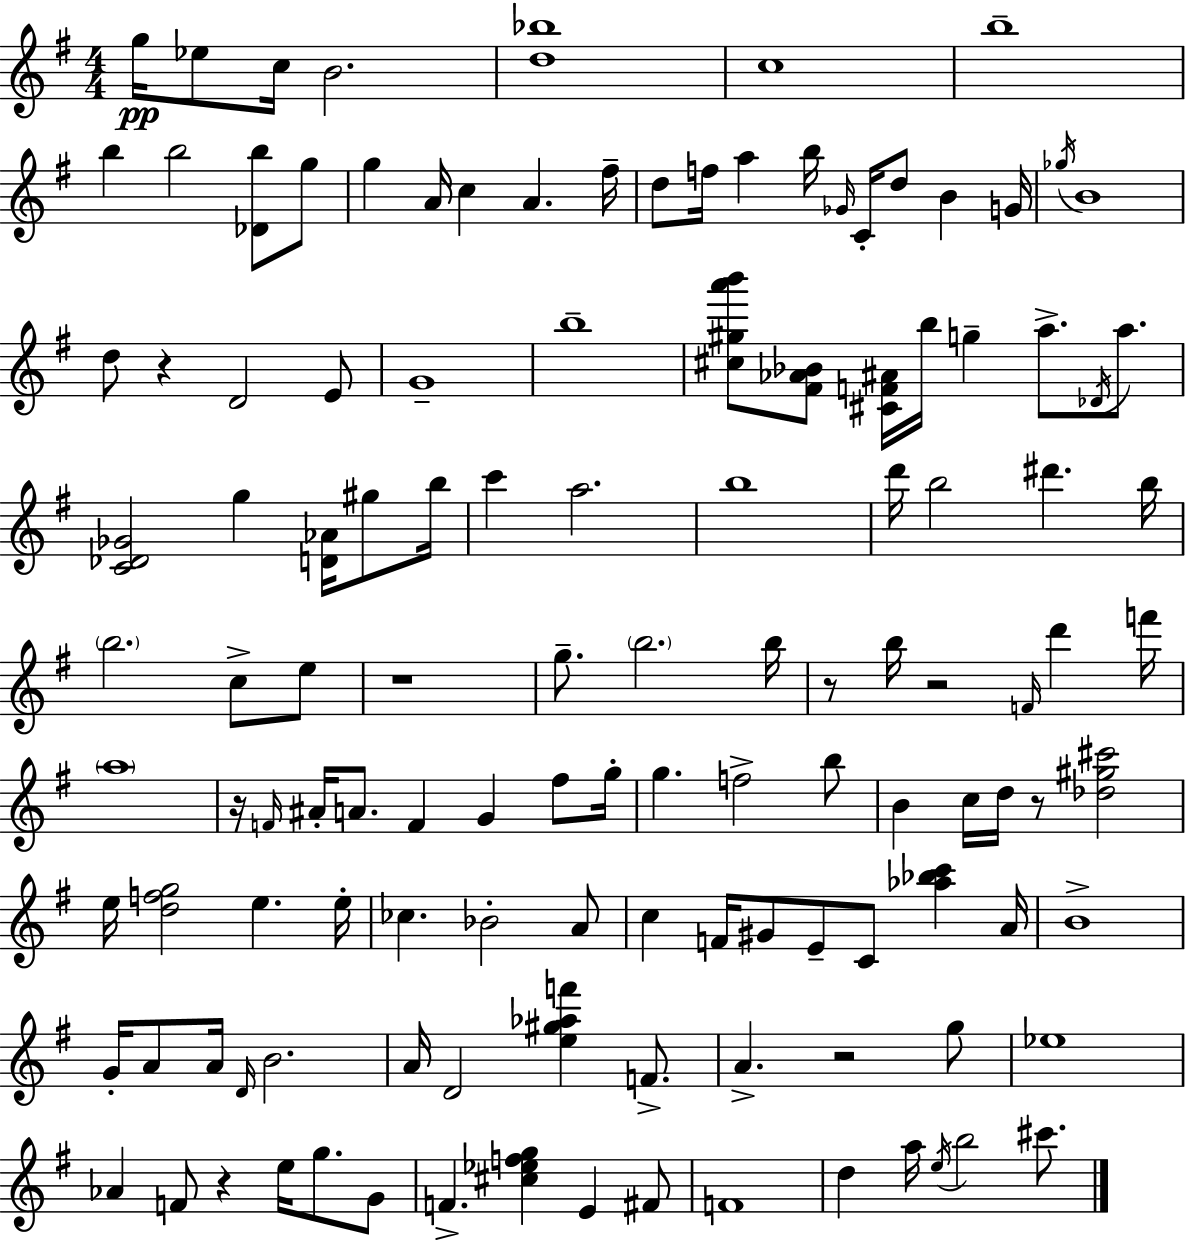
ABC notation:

X:1
T:
M:4/4
L:1/8
K:Em
!pp!g/2 _e c/2 B6 | [d_b]8 | c8 | !tenuto!b8 |
b2 b4 [_Db] g | g2 A/2 c2 A3 !tenuto!f/2 | d =f/2 a2 b/2 {_G/2} .C/2 d B2 =G/2 | {/_g/2} B8 |
d z2 D4 E | !tenuto!G8 | !tenuto!b8 | [^c^ga'b'] [F_A_B] [^C=F^A]/2 =b/2 !tenuto!=g2 !accent!=a3/2 {/_D/2} =a3/2 |
[C_D_G]4 =g2 [=D_A]/2 ^g b/2 | c'2 a6 | b8 | d'/2 b4 ^d'3 b/2 |
b6 !accent!c e | z8 | !tenuto!g3/2 b6 b/2 | z b/2 z4 {=F/2} d'2 =f'/2 |
a8 | z/2 {=F/2} .^A/2 =A3/2 =F2 G2 ^f .g/2 | g3 !accent!=f4 b | B2 c/2 d/2 z [_d^g^c']4 |
e/2 [d=fg]4 e3 .e/2 | _c3 ._B4 A | c2 =F/2 ^G !tenuto!E C [_a_bc']2 =A/2 | !accent!B8 |
.G/2 A A/2 {D/2} B6 | A/2 D4 [e^g_a=f']2 !accent!=F3/2 | !accent!A3 z4 g | _e8 |
_A2 =F z2 e/2 g3/2 G | !accent!=F3 [^c_e=fg]2 =E2 ^F | =F8 | d2 a/2 {/e/2} b4 ^c'3/2 |]